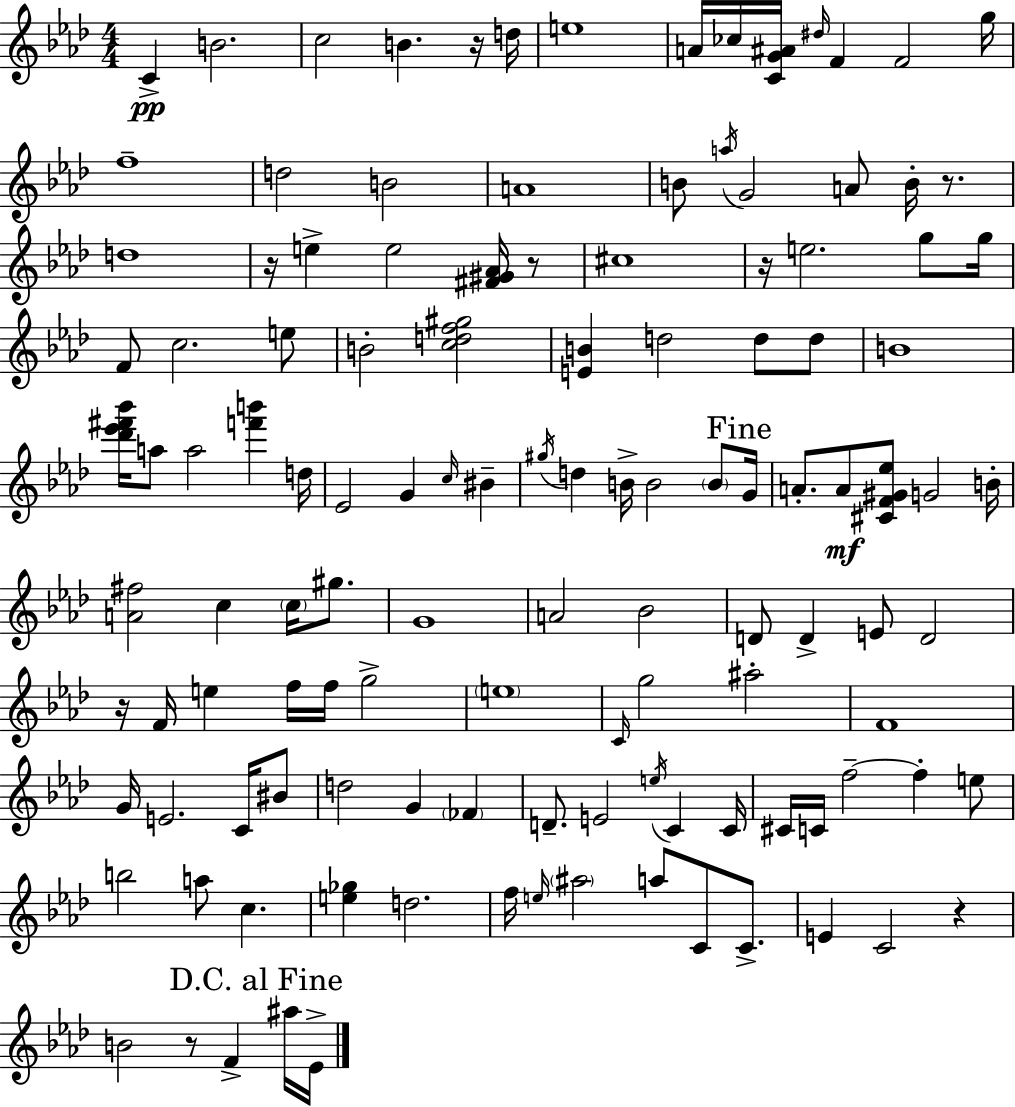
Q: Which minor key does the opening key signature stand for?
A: F minor